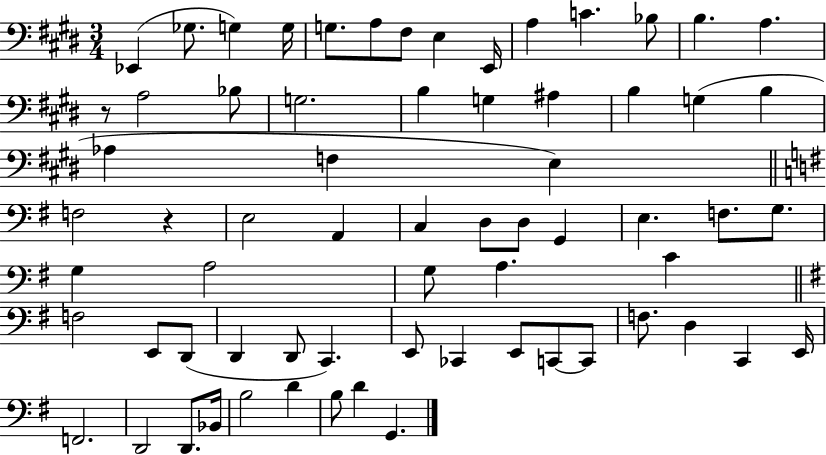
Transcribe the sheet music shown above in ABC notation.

X:1
T:
M:3/4
L:1/8
K:E clef=bass
(_E,,2 _G,3/2 =G,2) =G,/2 | =G,3/2 A, F, E,2 E,,/2 | A,2 =C3 _B, | B,3 A,3 |
z A,4 _B, | =G,6 | B,2 =G,2 ^A,2 | B,2 (=G,2 B,2 |
_A,2 =F,2 E,2) ||
K:G clef=bass
=F,4 z2 | E,4 A,,2 | C,2 D, D, G,,2 | E,3 =F,3/2 G,3/2 |
G,2 A,4 | G, A,3 C2 ||
K:G clef=bass
=F,4 E,, (D,, | D,,2 D,, C,,3) | E,, _C,,2 E,, =C,,- =C,, | =F,3/2 D,2 C,,2 E,,/2 |
=F,,6 | D,,4 D,,3/2 _B,,/2 | B,4 D2 | B, D2 G,,3 |]